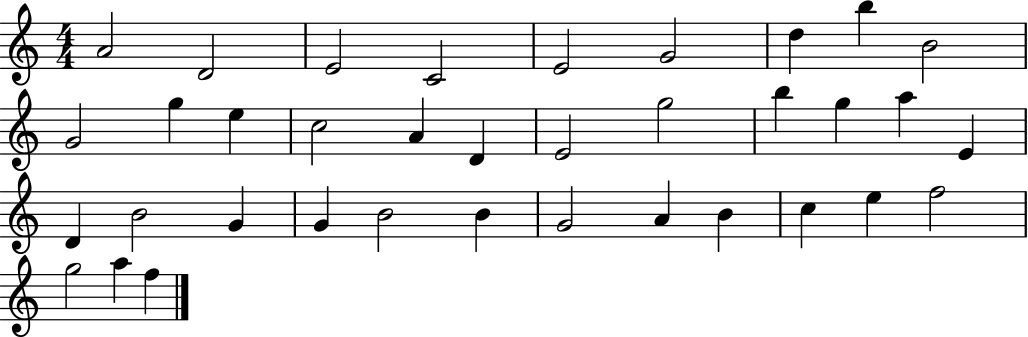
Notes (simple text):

A4/h D4/h E4/h C4/h E4/h G4/h D5/q B5/q B4/h G4/h G5/q E5/q C5/h A4/q D4/q E4/h G5/h B5/q G5/q A5/q E4/q D4/q B4/h G4/q G4/q B4/h B4/q G4/h A4/q B4/q C5/q E5/q F5/h G5/h A5/q F5/q